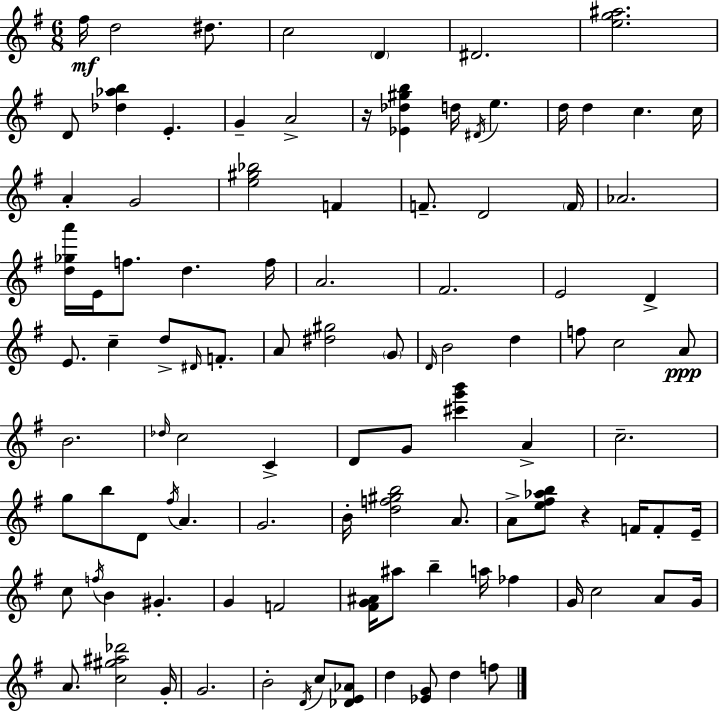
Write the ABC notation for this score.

X:1
T:
M:6/8
L:1/8
K:Em
!mf!f/2 d4 ^d3/2 | c4 D2 | ^D6 | [eg^a]6 |
D [_d_ab]2 .E3 | !tenuto!G2 !accent!A4 | z/2 [_E_d^gb]2 =d/2 {/^D/2} =e3 | d/2 d2 c3 c/2 |
.A2 G4 | [e^g_b]4 =F2 | !tenuto!=F3/2 D4 =F/2 | _A6 |
[d_ga']/2 E/2 =f3/2 d3 =f/2 | A6 | F6 | E4 !accent!D2 |
E3/2 !tenuto!c2 !accent!d {^D/2} .=F3/2 | A [^d^g]4 =G | {D/2} B4 d2 | =f c4 !ppp!A |
B6 | {_d/2} c4 !accent!C2 | D G [^c'g'b']2 !accent!A2 | !tenuto!c6 |
g b D {/f/2} A3 | G6 | .B/2 [d=f^gb]4 A3/2 | !accent!A [ef_ab] z2 =F/2 .=F !tenuto!E/2 |
c {/=f/2} B2 .^G3 | G2 =F4 | [FG^A]/2 ^a !tenuto!b2 =a/2 _f2 | G/2 c4 A G/2 |
A3/2 [c^g^a_d']4 .=G/2 | G6 | .B4 {/D/2} c [_DE_A] | d2 [_EG] d2 =f |]